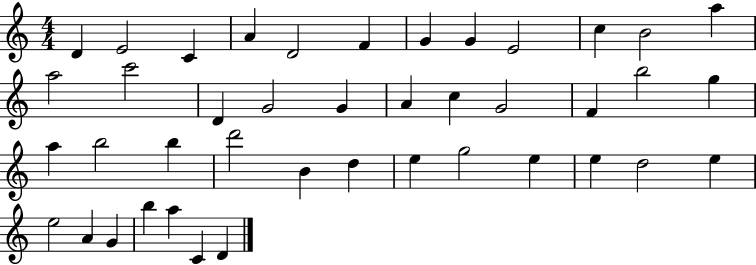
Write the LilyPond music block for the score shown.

{
  \clef treble
  \numericTimeSignature
  \time 4/4
  \key c \major
  d'4 e'2 c'4 | a'4 d'2 f'4 | g'4 g'4 e'2 | c''4 b'2 a''4 | \break a''2 c'''2 | d'4 g'2 g'4 | a'4 c''4 g'2 | f'4 b''2 g''4 | \break a''4 b''2 b''4 | d'''2 b'4 d''4 | e''4 g''2 e''4 | e''4 d''2 e''4 | \break e''2 a'4 g'4 | b''4 a''4 c'4 d'4 | \bar "|."
}